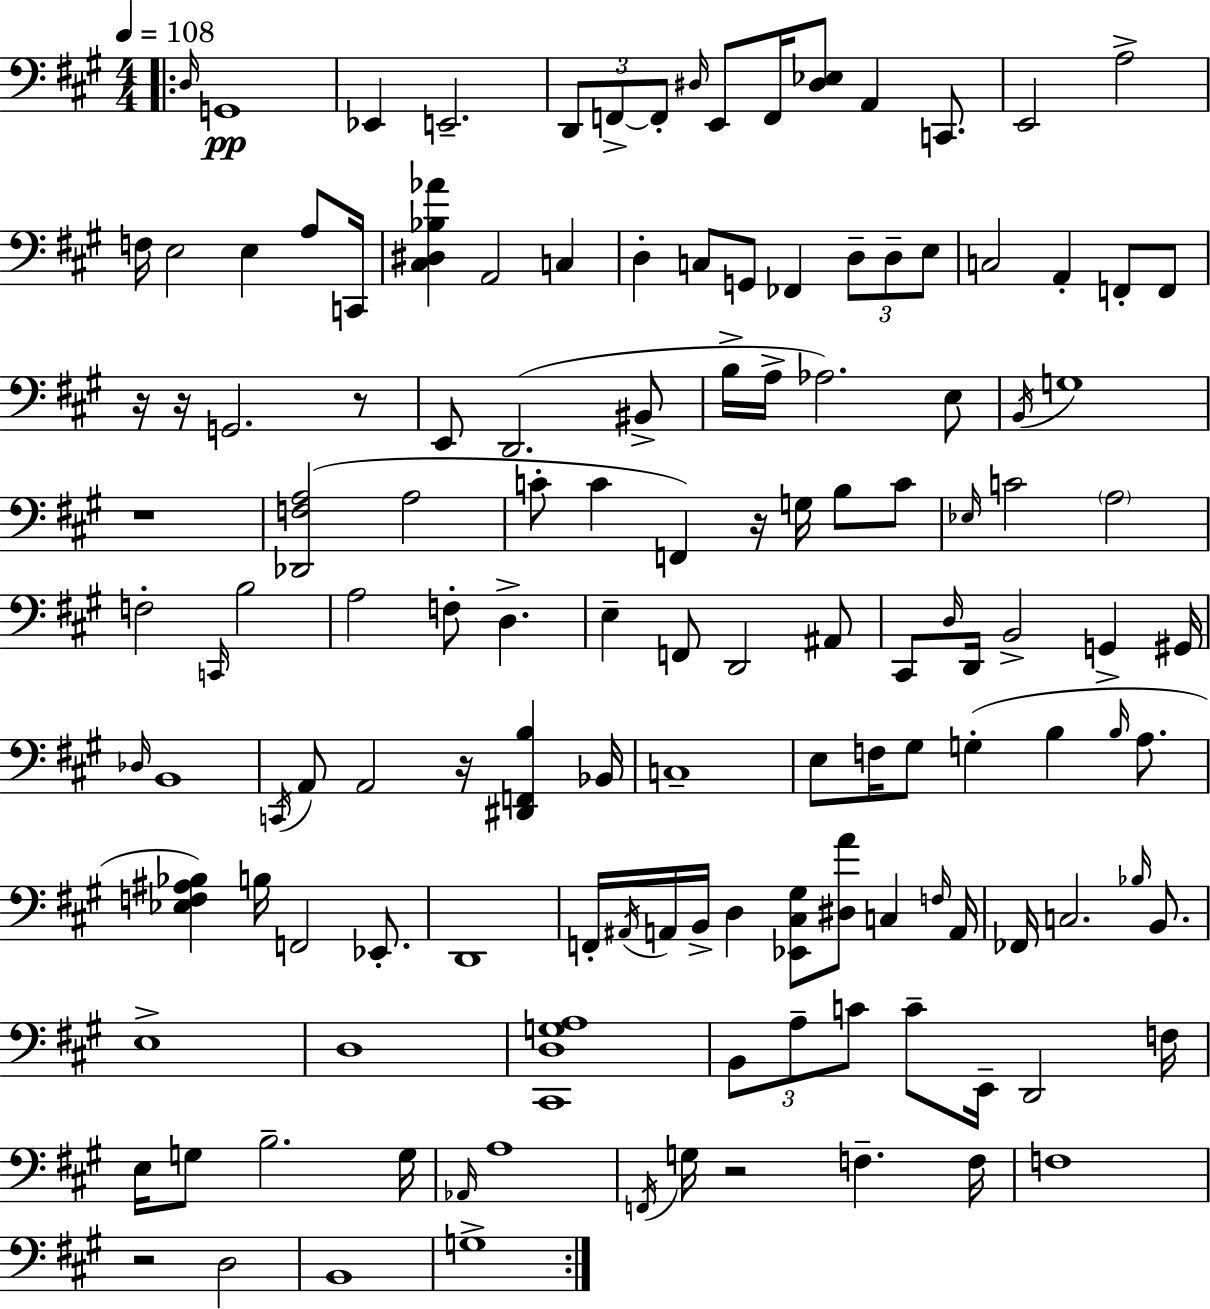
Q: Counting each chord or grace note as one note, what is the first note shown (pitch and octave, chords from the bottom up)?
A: D3